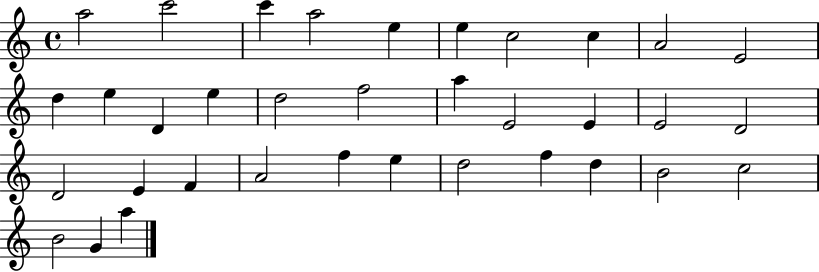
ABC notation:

X:1
T:
M:C
L:1/8
K:C
a4 c'4 | c'2 a4 e2 | e2 c4 c2 | A4 E4 |
d2 e2 D2 e2 | d4 f4 | a2 E4 E2 | E4 D4 |
D4 E2 F2 | A4 f2 e2 | d4 f2 d2 | B4 c4 |
B4 G2 a2 |]